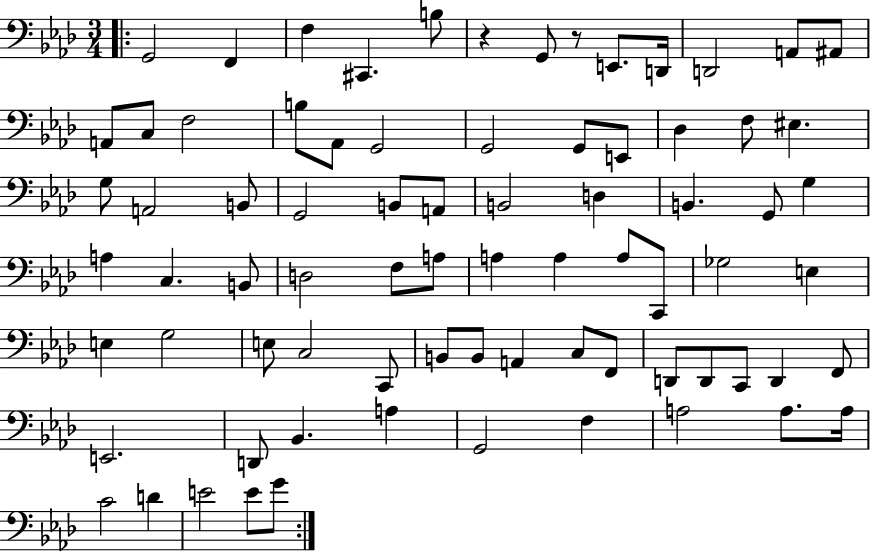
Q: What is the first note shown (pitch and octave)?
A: G2